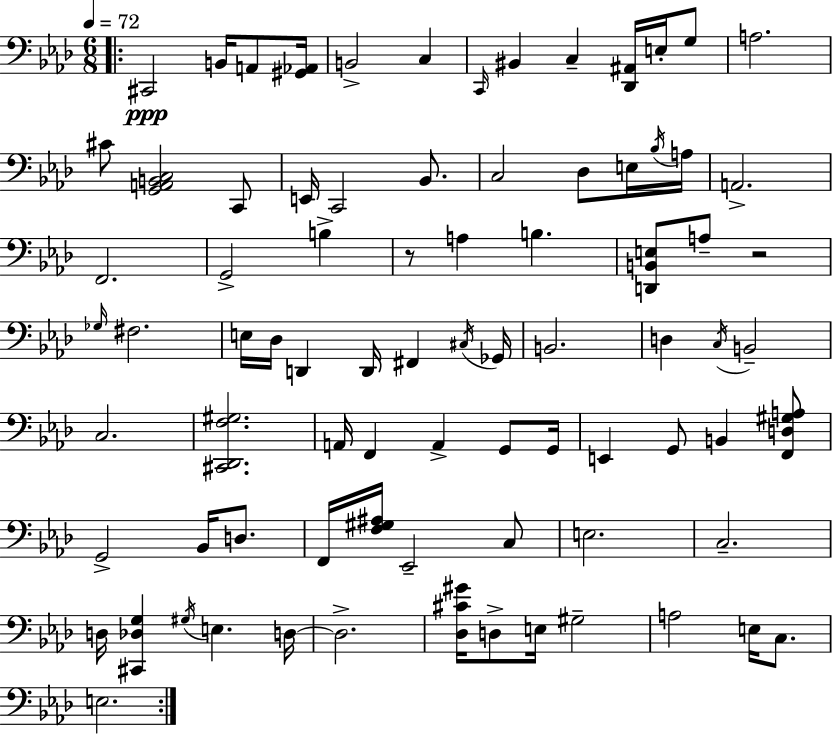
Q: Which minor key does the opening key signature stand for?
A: F minor